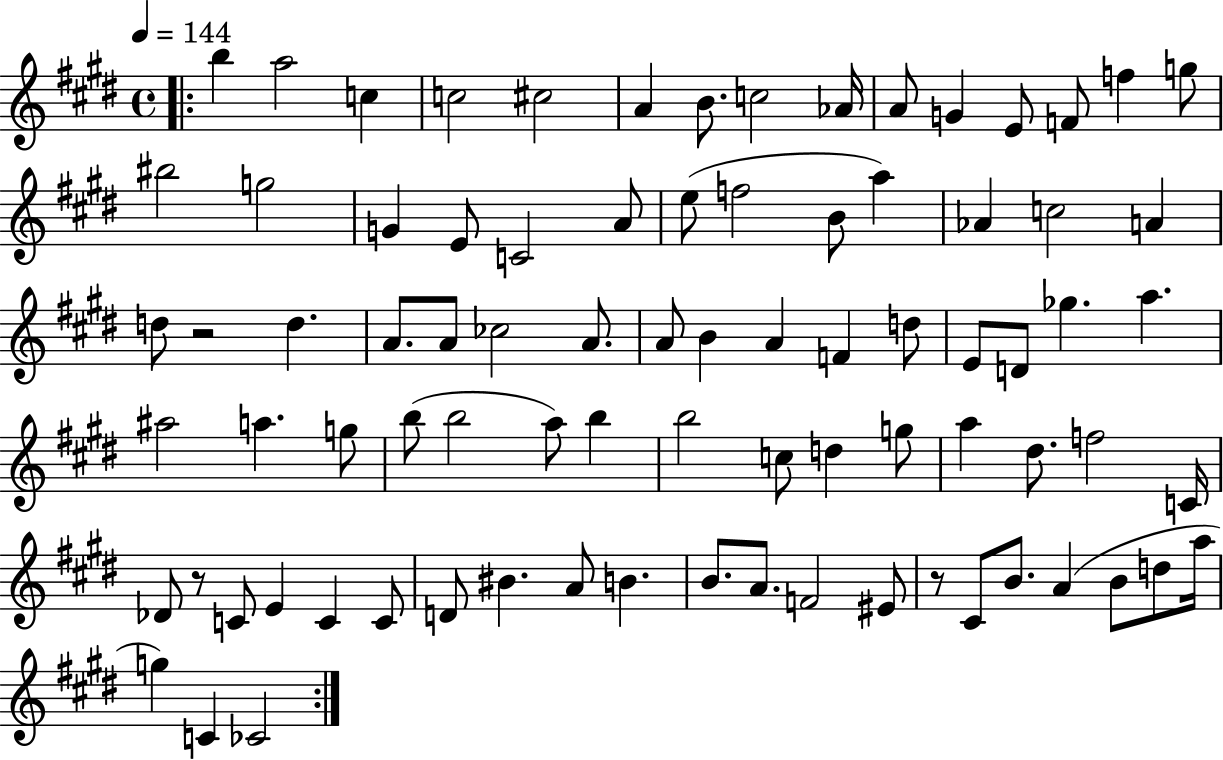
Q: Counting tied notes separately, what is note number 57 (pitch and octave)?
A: F5